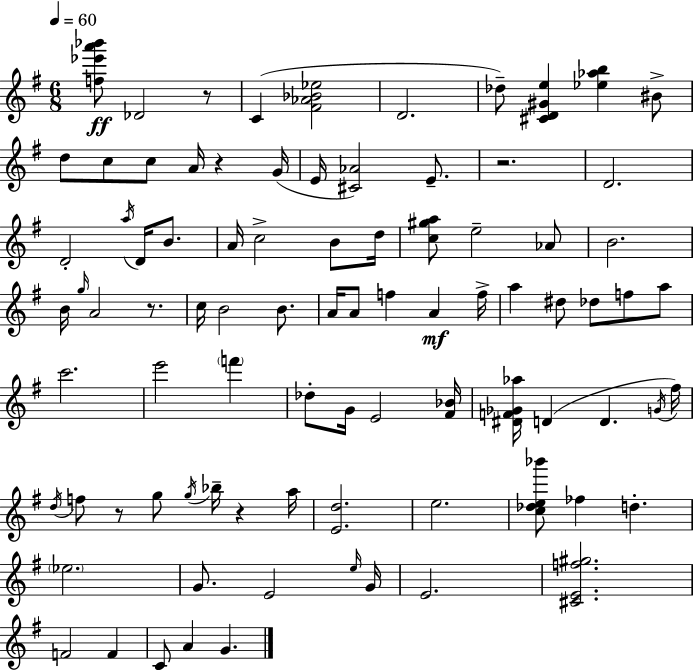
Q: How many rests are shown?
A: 6